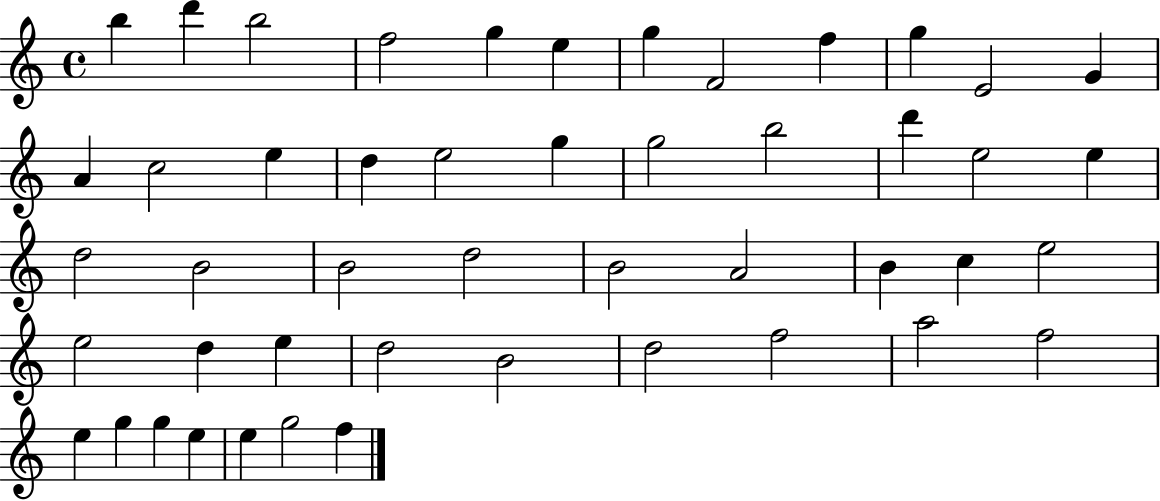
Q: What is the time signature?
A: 4/4